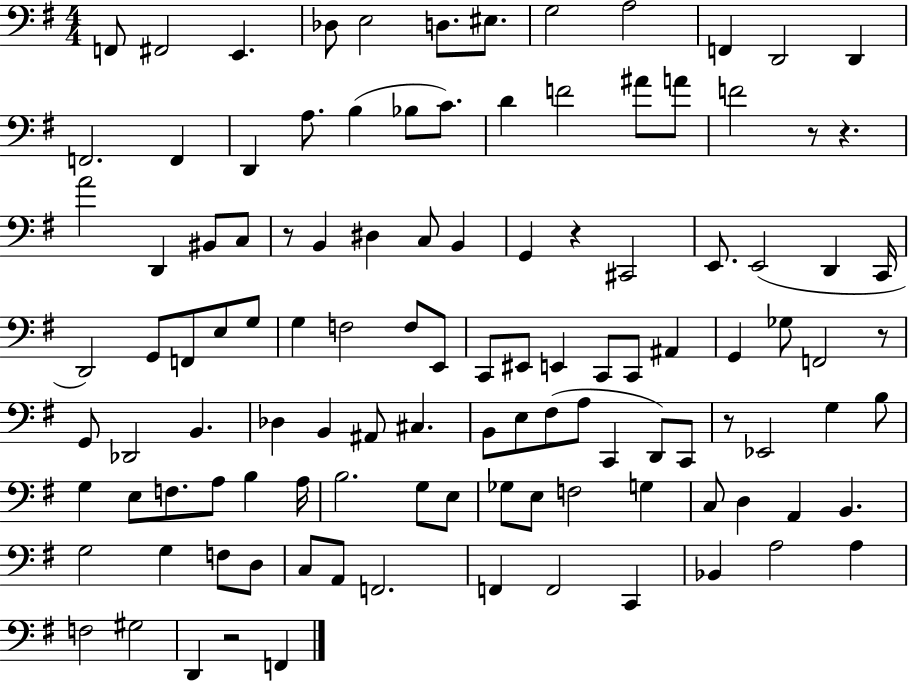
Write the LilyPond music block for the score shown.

{
  \clef bass
  \numericTimeSignature
  \time 4/4
  \key g \major
  f,8 fis,2 e,4. | des8 e2 d8. eis8. | g2 a2 | f,4 d,2 d,4 | \break f,2. f,4 | d,4 a8. b4( bes8 c'8.) | d'4 f'2 ais'8 a'8 | f'2 r8 r4. | \break a'2 d,4 bis,8 c8 | r8 b,4 dis4 c8 b,4 | g,4 r4 cis,2 | e,8. e,2( d,4 c,16 | \break d,2) g,8 f,8 e8 g8 | g4 f2 f8 e,8 | c,8 eis,8 e,4 c,8 c,8 ais,4 | g,4 ges8 f,2 r8 | \break g,8 des,2 b,4. | des4 b,4 ais,8 cis4. | b,8 e8 fis8( a8 c,4 d,8) c,8 | r8 ees,2 g4 b8 | \break g4 e8 f8. a8 b4 a16 | b2. g8 e8 | ges8 e8 f2 g4 | c8 d4 a,4 b,4. | \break g2 g4 f8 d8 | c8 a,8 f,2. | f,4 f,2 c,4 | bes,4 a2 a4 | \break f2 gis2 | d,4 r2 f,4 | \bar "|."
}